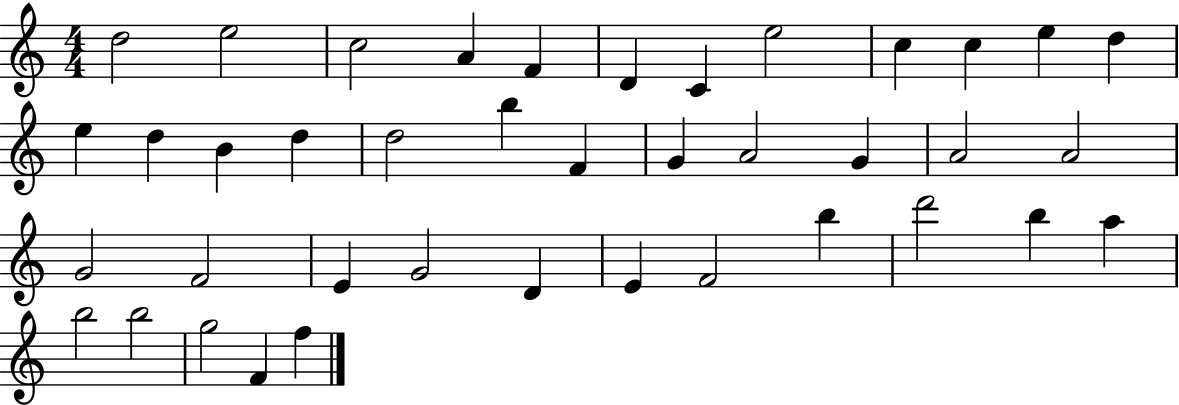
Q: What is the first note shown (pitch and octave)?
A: D5